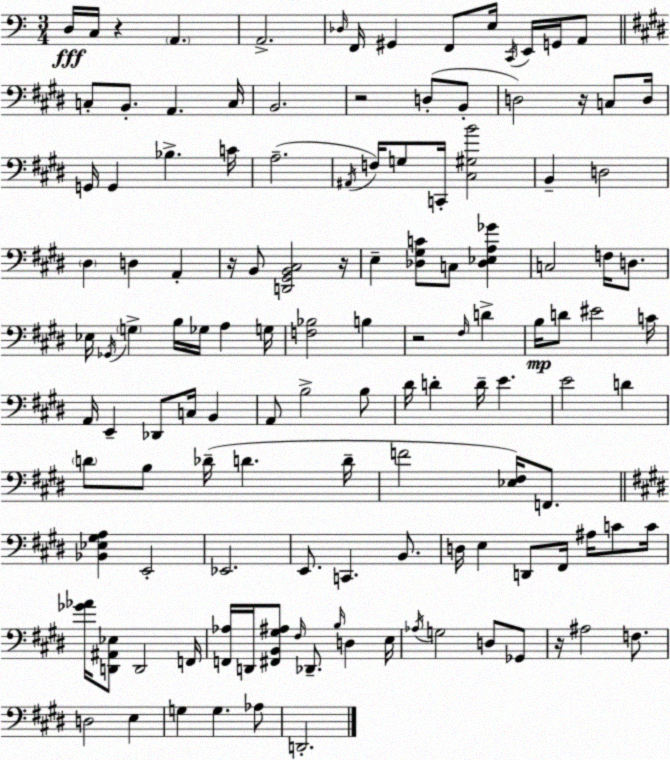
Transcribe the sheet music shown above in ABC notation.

X:1
T:
M:3/4
L:1/8
K:Am clef=bass
!fff!D,/2 C,/2 z2 A,,3 | !accent!A,,6 | {_D,/2} F,,/2 ^G,,2 F,, E,/2 {/C,,/2} E,,/2 =G,,/2 A,, ||
K:E clef=bass
.=C, .B,,3/2 A,,3 =C,/2 | B,,6 | z4 (.=D, .B,, | =D,4) z/2 =C, =D,/2 |
=G,,/2 =G,,2 !accent!_B,3 =C/2 | (!tenuto!A,6 | {/^A,,/2} =F,/2) =G, .=C,,/2 [^C,^G,B]4 | !tenuto!B,,2 =D,4 |
D,2 =D,2 .A,,2 | z/2 B,, [=D,,G,,B,,C,]4 z/2 | !tenuto!E,2 [_D,G,=C] =C, [_D,_E,A,_G]2 | =C,4 =F,/2 =D,3/2 |
_E,/2 {/_G,,/2} !accent!=G,2 B,/2 _G,/2 A,2 =G,/2 | [=F,_B,]4 =B,2 | z4 {F,/2} !accent!=D2 | !mp!B,/2 =D ^E4 =C/2 |
A,,/2 !tenuto!E,,2 _D,, =C,/2 B,,2 | A,, !accent!B,4 B, | D/2 .=D2 !tenuto!=D/2 E3 | E4 =D2 |
=D B, (!tenuto!_D/2 =D3 !tenuto!=D/2 | =F4 [_E,^F,]/2) =F,,3/2 ||
K:E clef=bass
[_B,,_E,G,A,]2 .=E,,4 | _E,,6 | E,,3/2 =C,,3 B,,3/2 | =D,/2 E,2 =D,, F,,/2 ^A,/2 =C =C/2 |
[_G_A]/2 [=D,,^A,,_E,] =D,,4 =F,,/2 | [=F,,_A,]/2 =D,,/2 [^F,,B,,G,^A,] {^F,/2} !tenuto!_D,,3/2 {B,/2} =D,2 E,/2 | {/_A,/2} =G,4 =D, _G,, | z/2 ^A,4 =F,3/2 |
=D,4 E,2 | =G,2 =G,3 _A, | .=D,,6 |]